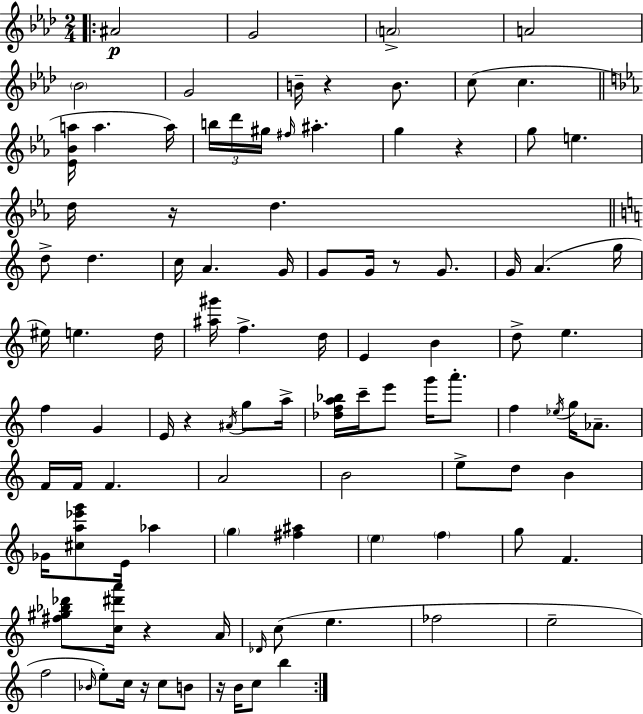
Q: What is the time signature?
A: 2/4